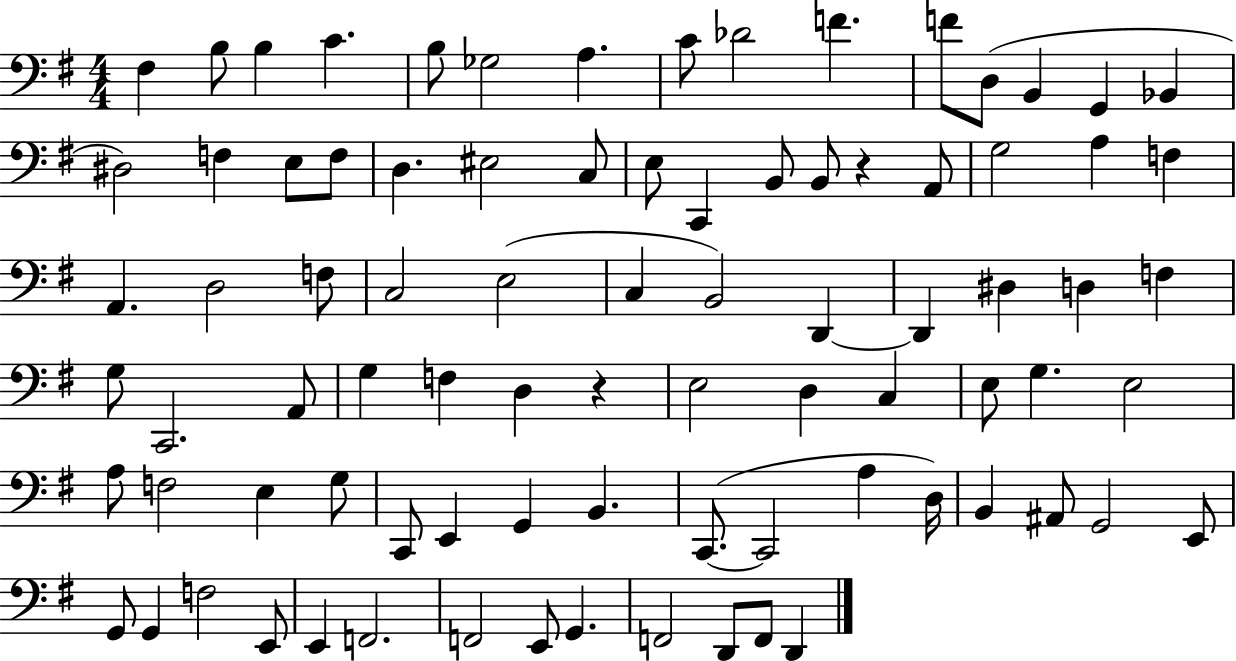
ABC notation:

X:1
T:
M:4/4
L:1/8
K:G clef=bass
F,2 B, B,2 C3 | B, _G,4 A,3 | C _D4 =F3 | =F (D, B,,2 G,,2 _B,,2 |
^D,4) =F,2 E, =F, | D,3 ^E,4 C, | E, C,,2 B,, B,, z2 A,, | G,4 A,2 =F,2 |
A,,3 D,4 =F, | C,4 (E,4 | C,2 B,,4) D,,2- | D,,2 ^D,2 =D,2 =F,2 |
G, C,,6 A,, | G,2 =F,2 D,2 z2 | E,4 D,2 C,2 | E, G,3 E,4 |
A, =F,4 E,2 G, | C,, E,,2 G,,2 B,,3 | (C,,3/2- C,,4 A,2 D,/2) | B,,2 ^A,, G,,4 E,, |
G,, G,,2 =F,4 E,, | E,,2 =F,,6 | =F,,4 E,, G,,3 | =F,,4 D,, =F,, D,,2 |]